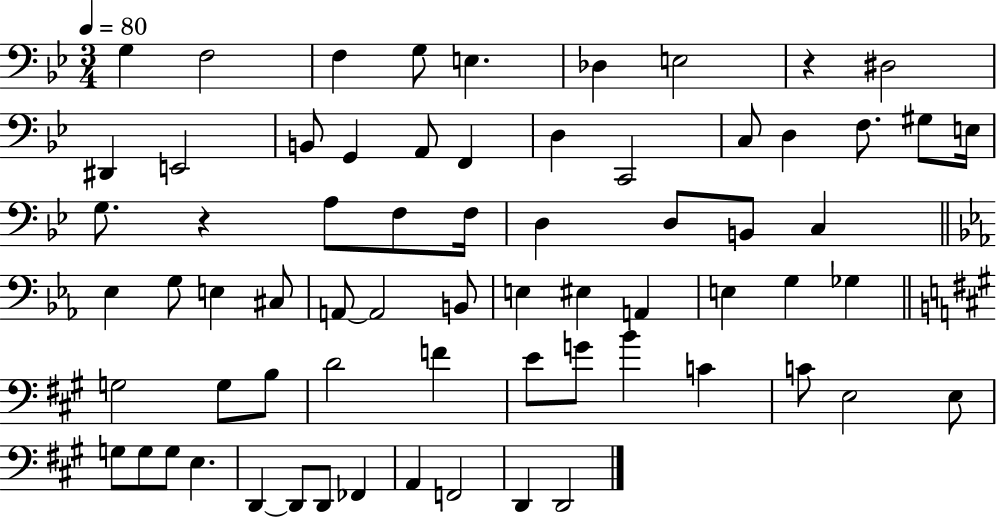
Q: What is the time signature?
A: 3/4